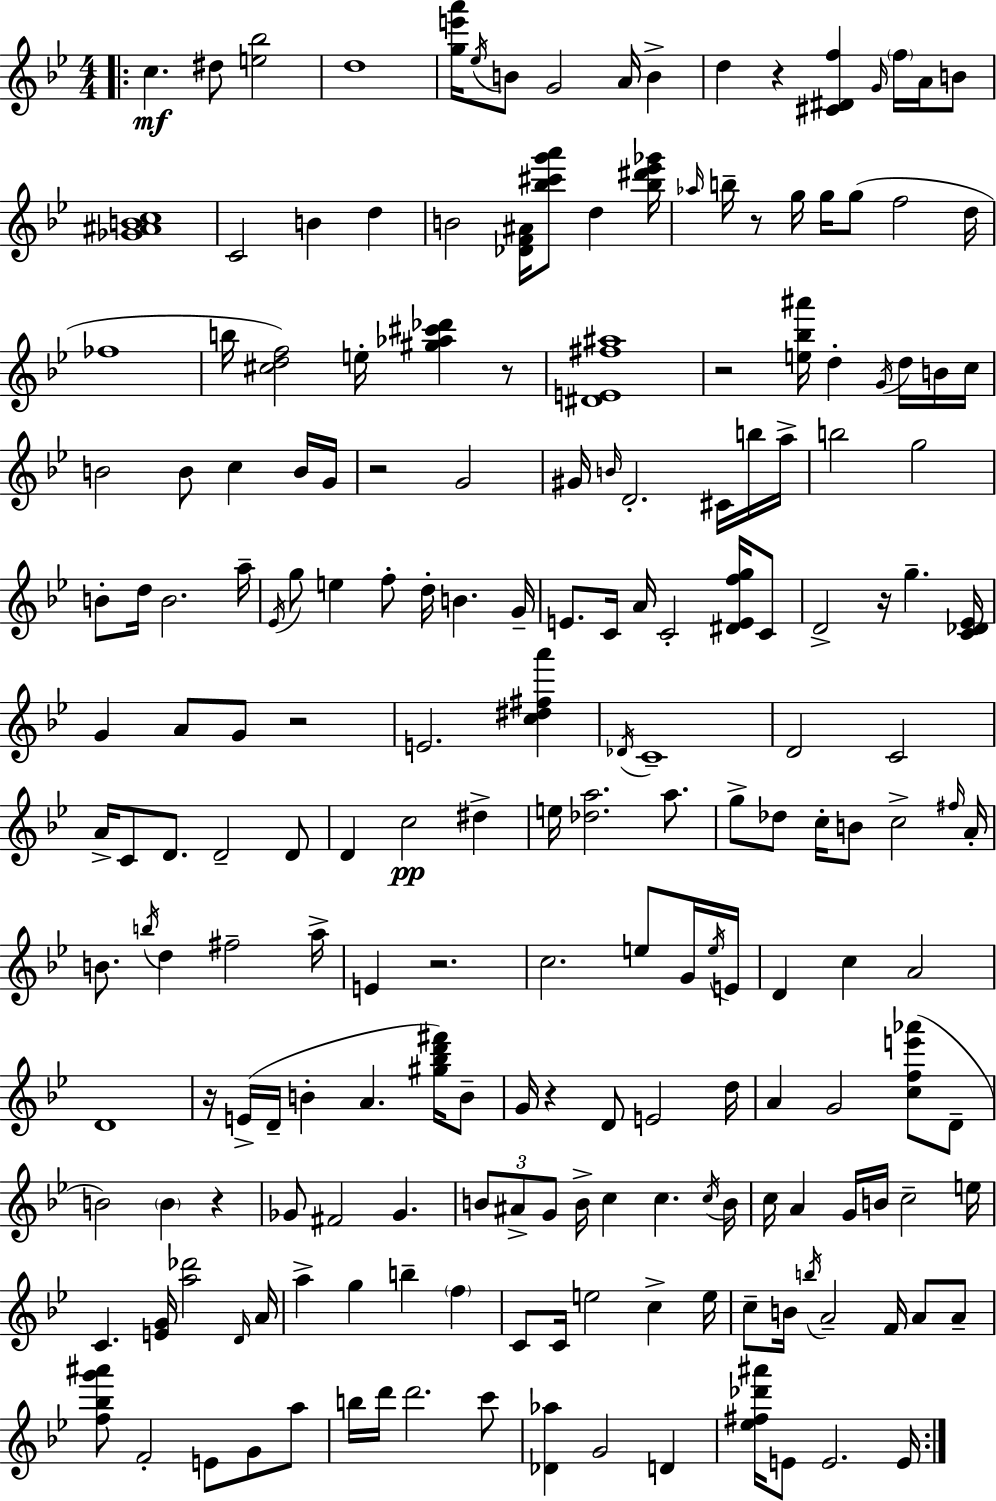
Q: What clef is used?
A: treble